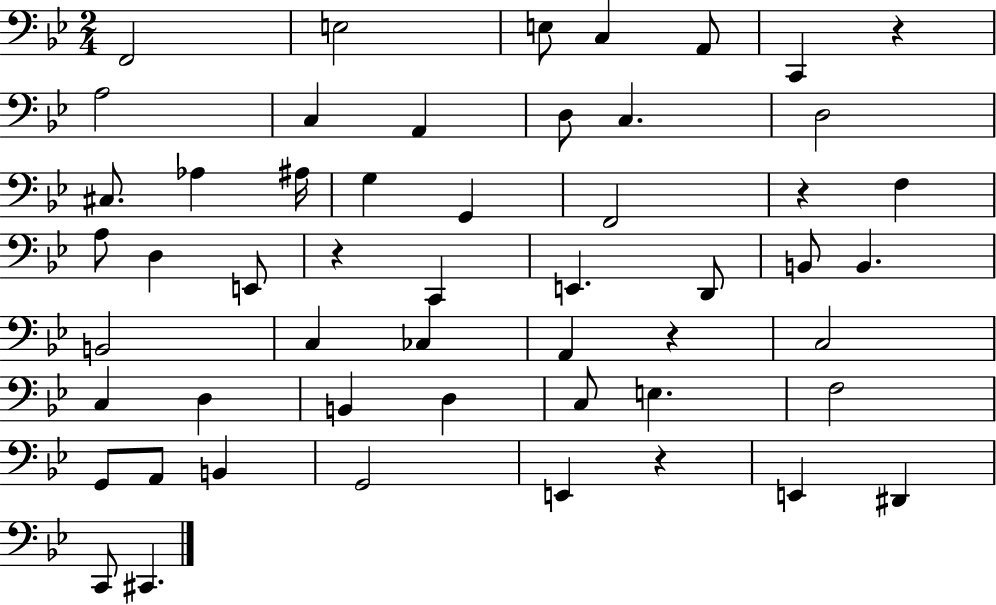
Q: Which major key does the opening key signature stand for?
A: Bb major